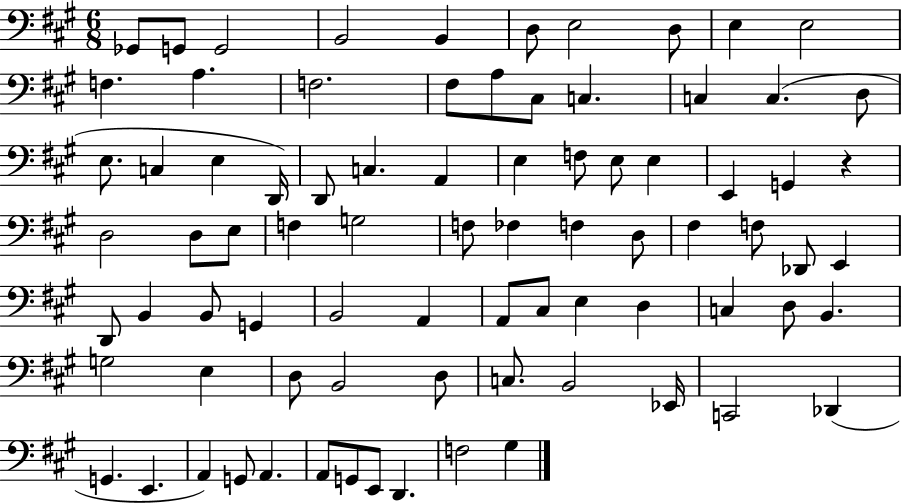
Gb2/e G2/e G2/h B2/h B2/q D3/e E3/h D3/e E3/q E3/h F3/q. A3/q. F3/h. F#3/e A3/e C#3/e C3/q. C3/q C3/q. D3/e E3/e. C3/q E3/q D2/s D2/e C3/q. A2/q E3/q F3/e E3/e E3/q E2/q G2/q R/q D3/h D3/e E3/e F3/q G3/h F3/e Fb3/q F3/q D3/e F#3/q F3/e Db2/e E2/q D2/e B2/q B2/e G2/q B2/h A2/q A2/e C#3/e E3/q D3/q C3/q D3/e B2/q. G3/h E3/q D3/e B2/h D3/e C3/e. B2/h Eb2/s C2/h Db2/q G2/q. E2/q. A2/q G2/e A2/q. A2/e G2/e E2/e D2/q. F3/h G#3/q